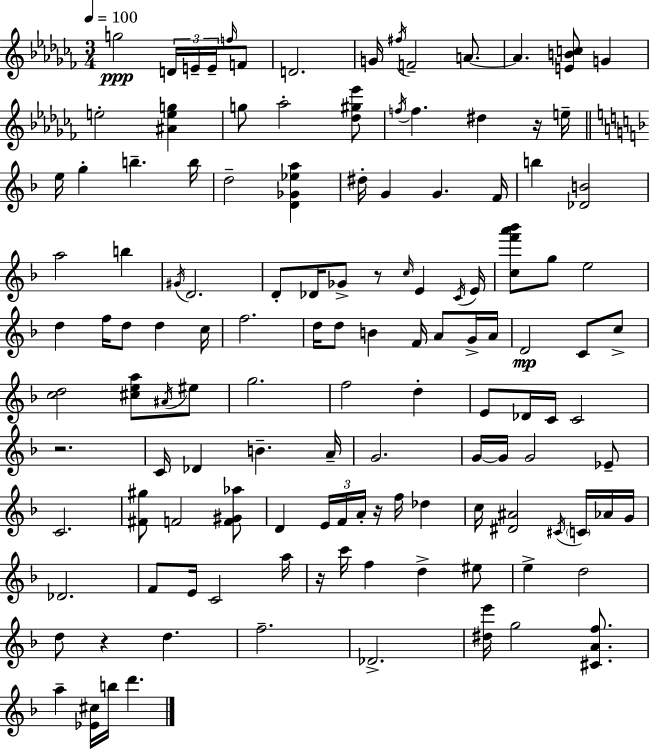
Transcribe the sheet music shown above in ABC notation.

X:1
T:
M:3/4
L:1/8
Q:1/4=100
K:Abm
!ppp!=g4 (3=D/2 !tenuto!=E/2 !tenuto!=E/2 {=f/2} =F | =D6 | =G/2 {/^f/2} !tenuto!=F4 =A3/2- | =A3 [=E=B=c] =G2 |
.=e4 [^A=e=g]2 | =g .a4 [d^ge'] | {/=f/2} =f3 ^d2 z/2 !tenuto!=e/2 ||
K:F
e/2 .g2 !tenuto!=b3 =b/2 | !tenuto!d4 [D_G_ea]2 | .^d/2 G2 G3 F/2 | =b2 [_D=B]4 |
a4 =b2 | {/^G/2} D6 | .D _D/2 !accent!_G z {c/2} E2 {/C/2} E/2 | [cf'a'b'] g e4 |
d2 f/2 d d2 c/2 | f6 | d/2 d =B2 F/2 A !accent!G/2 A/2 | !mp!D4 C !accent!c |
[cd]4 [^cea] {/^A/2} ^e | g6 | f4 .d2 | E _D/2 C/2 C4 |
z6 | C/2 _D2 !tenuto!=B3 !tenuto!A/2 | G6 | G/2- G/2 G4 !tenuto!_E |
C6 | [^F^g] =F4 [=F^G_a] | D2 (3E/2 F/2 .A/2 z/2 f/2 _d2 | c/2 [^D^A]4 {/^C/2} =C/2 _A/2 G/2 |
_D6 | F E/2 C4 a/2 | z/2 c'/2 f2 !accent!d2 ^e | !accent!e2 d4 |
d z2 d3 | !tenuto!f6 | !accent!_D6 | [^de']/2 g4 [^CAf]3/2 |
!tenuto!a2 [_E^c]/2 =b/2 d'3 |]